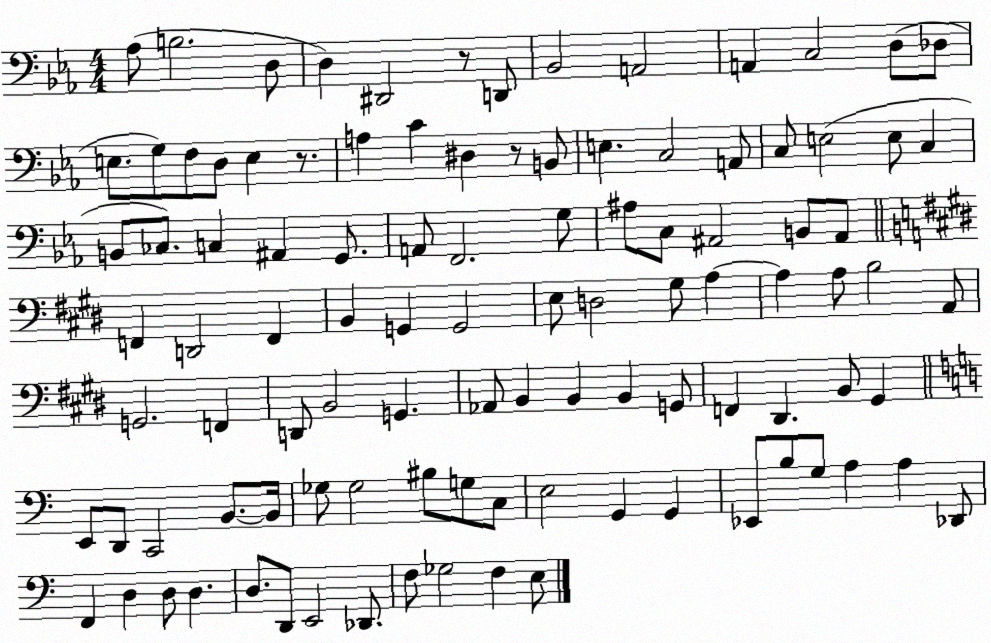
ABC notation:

X:1
T:
M:4/4
L:1/8
K:Eb clef=bass
(A, =B,6 D, | D,2) ^D,,4 z =D,, | B,,4 =A,,4 | =A,,2 C,4 (D, _D, |
=E,3/2 G,) F, D, =E,2 z3/2 | =A,2 C2 ^D,2 z =B,, | =E,3 C,4 =A,, | C, (=E,4 =E, C,2 |
=B,, _C,3/2) =C,2 ^A,,2 G,,3/2 | =A,, F,,6 G, | ^A, C, ^A,,4 =B,, ^A,, ||
K:E clef=bass
=F,,2 =D,,4 =F,,2 | B,,2 =G,,2 =G,,4 | E, =D,4 G, A,2- | A,2 A, B,4 A,, |
=G,,6 =F,,2 | =D,, B,,4 =G,,3 | _A,, B,,2 B,,2 B,,2 =G,, | =F,,2 D,,3 B,, G,,2 ||
K:C clef=bass
E,, D,, C,,4 B,,3/2- B,,/2 | _G, _G,4 ^B, =G, C, | E,4 G,,2 G,,2 | _E,, B, G, A,2 A,2 _D,, |
F,,2 D,2 D, D,3 | D,3/2 D,, E,,4 _D,,3/2 | F, _G,4 F,2 E, |]